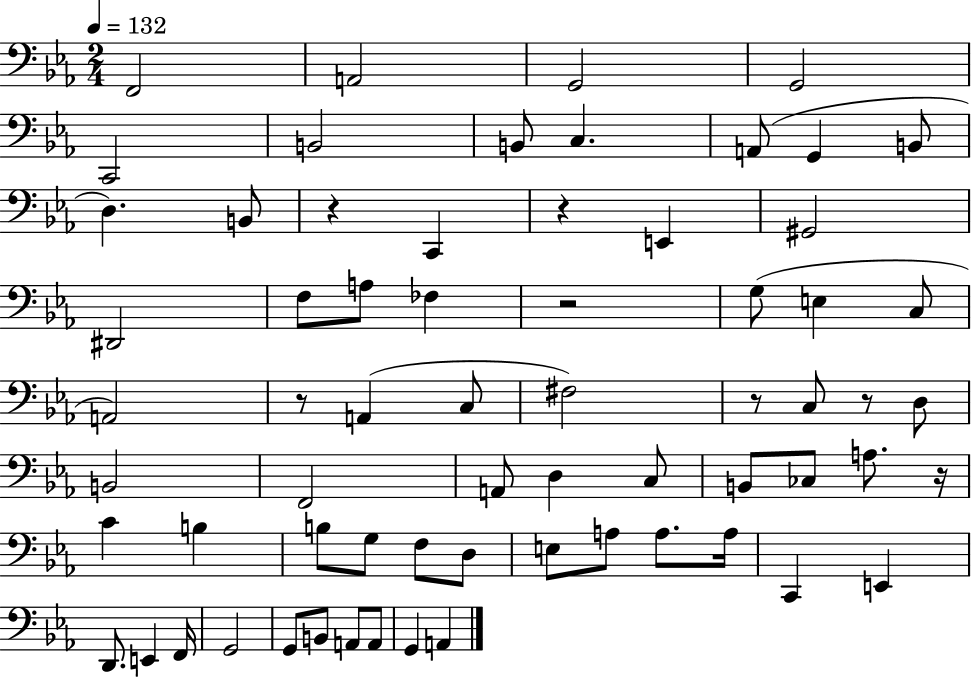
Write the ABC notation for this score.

X:1
T:
M:2/4
L:1/8
Q:1/4=132
K:Eb clef=bass
F,,4 | =A,,4 | G,,4 | G,,4 |
C,,4 | =B,,4 | =B,, C,3 | (=A,, G,,2 =B,, |
D,3) =B,, | z2 C,,2 | z2 =E,,2 | ^G,,4 |
^D,,4 | F, =A, _F,2 | z4 | (G, =E,2 C, |
=A,,4) | z (=A,,2 C, | ^F,4) | z C, z D, |
=B,,4 | F,,4 | =A,, D,2 C, | =B,, _C, =A,3/2 z/2 |
C2 =B,2 | =B, G, F, D, | =E, =A, =A,3/2 =A,/2 | C,,2 =E,,2 |
D,,3/2 =E,,2 F,,/2 | G,,4 | G,, =B,, =A,, =A,, | G,,2 =A,,2 |]